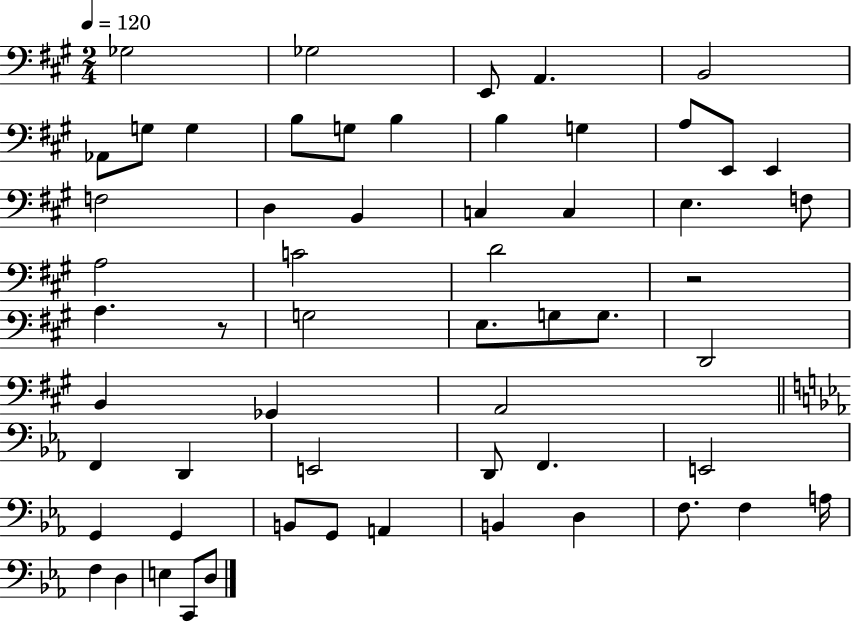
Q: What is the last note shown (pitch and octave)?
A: D3